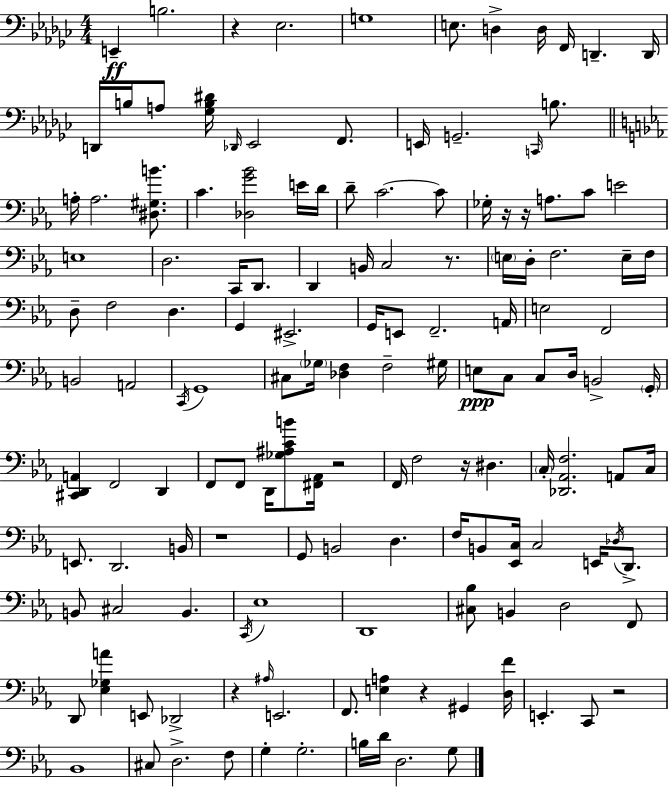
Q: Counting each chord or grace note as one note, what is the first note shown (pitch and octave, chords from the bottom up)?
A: E2